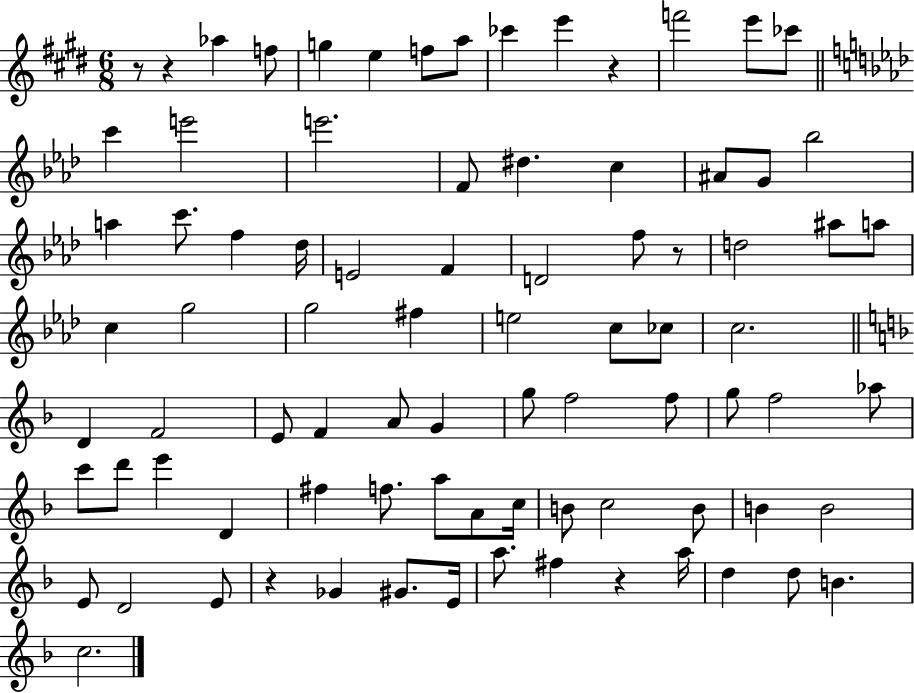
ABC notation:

X:1
T:
M:6/8
L:1/8
K:E
z z2 _a2 =f | =g2 e2 =f a | _c'2 e'2 z2 | =f'4 e' _c' ||
K:Ab
c'2 =e'4 | =e'6 | F ^d3 c2 | ^A G b4 |
=a2 c'3/2 f2 d/2 | =E4 F2 | =D4 f z | =d4 ^a =a |
c2 g4 | g4 ^f2 | =e4 c _c | c6 ||
K:F
D2 F4 | E F2 A G2 | g f4 f | g f4 _a |
c' d' e'2 D2 | ^f2 =f3/2 a A c/2 | =B c4 =B | =B2 =B4 |
E D4 E | z2 _G2 ^G3/2 E/2 | a3/2 ^f2 z2 a/2 | d2 d =B3 |
c6 |]